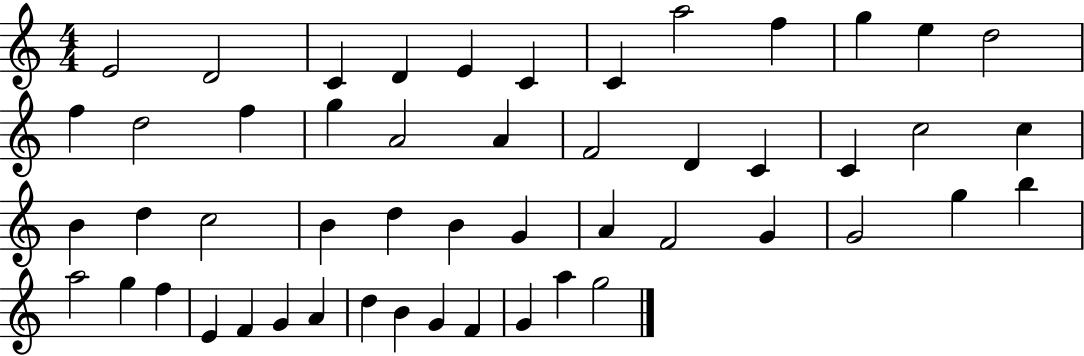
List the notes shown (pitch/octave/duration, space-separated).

E4/h D4/h C4/q D4/q E4/q C4/q C4/q A5/h F5/q G5/q E5/q D5/h F5/q D5/h F5/q G5/q A4/h A4/q F4/h D4/q C4/q C4/q C5/h C5/q B4/q D5/q C5/h B4/q D5/q B4/q G4/q A4/q F4/h G4/q G4/h G5/q B5/q A5/h G5/q F5/q E4/q F4/q G4/q A4/q D5/q B4/q G4/q F4/q G4/q A5/q G5/h